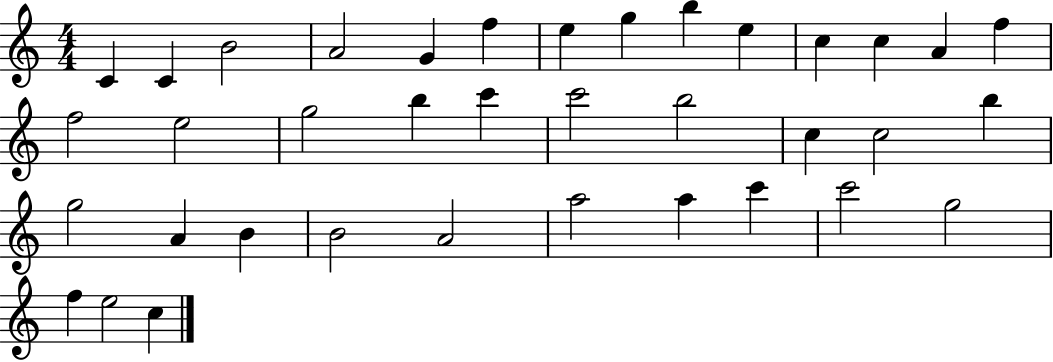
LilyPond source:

{
  \clef treble
  \numericTimeSignature
  \time 4/4
  \key c \major
  c'4 c'4 b'2 | a'2 g'4 f''4 | e''4 g''4 b''4 e''4 | c''4 c''4 a'4 f''4 | \break f''2 e''2 | g''2 b''4 c'''4 | c'''2 b''2 | c''4 c''2 b''4 | \break g''2 a'4 b'4 | b'2 a'2 | a''2 a''4 c'''4 | c'''2 g''2 | \break f''4 e''2 c''4 | \bar "|."
}